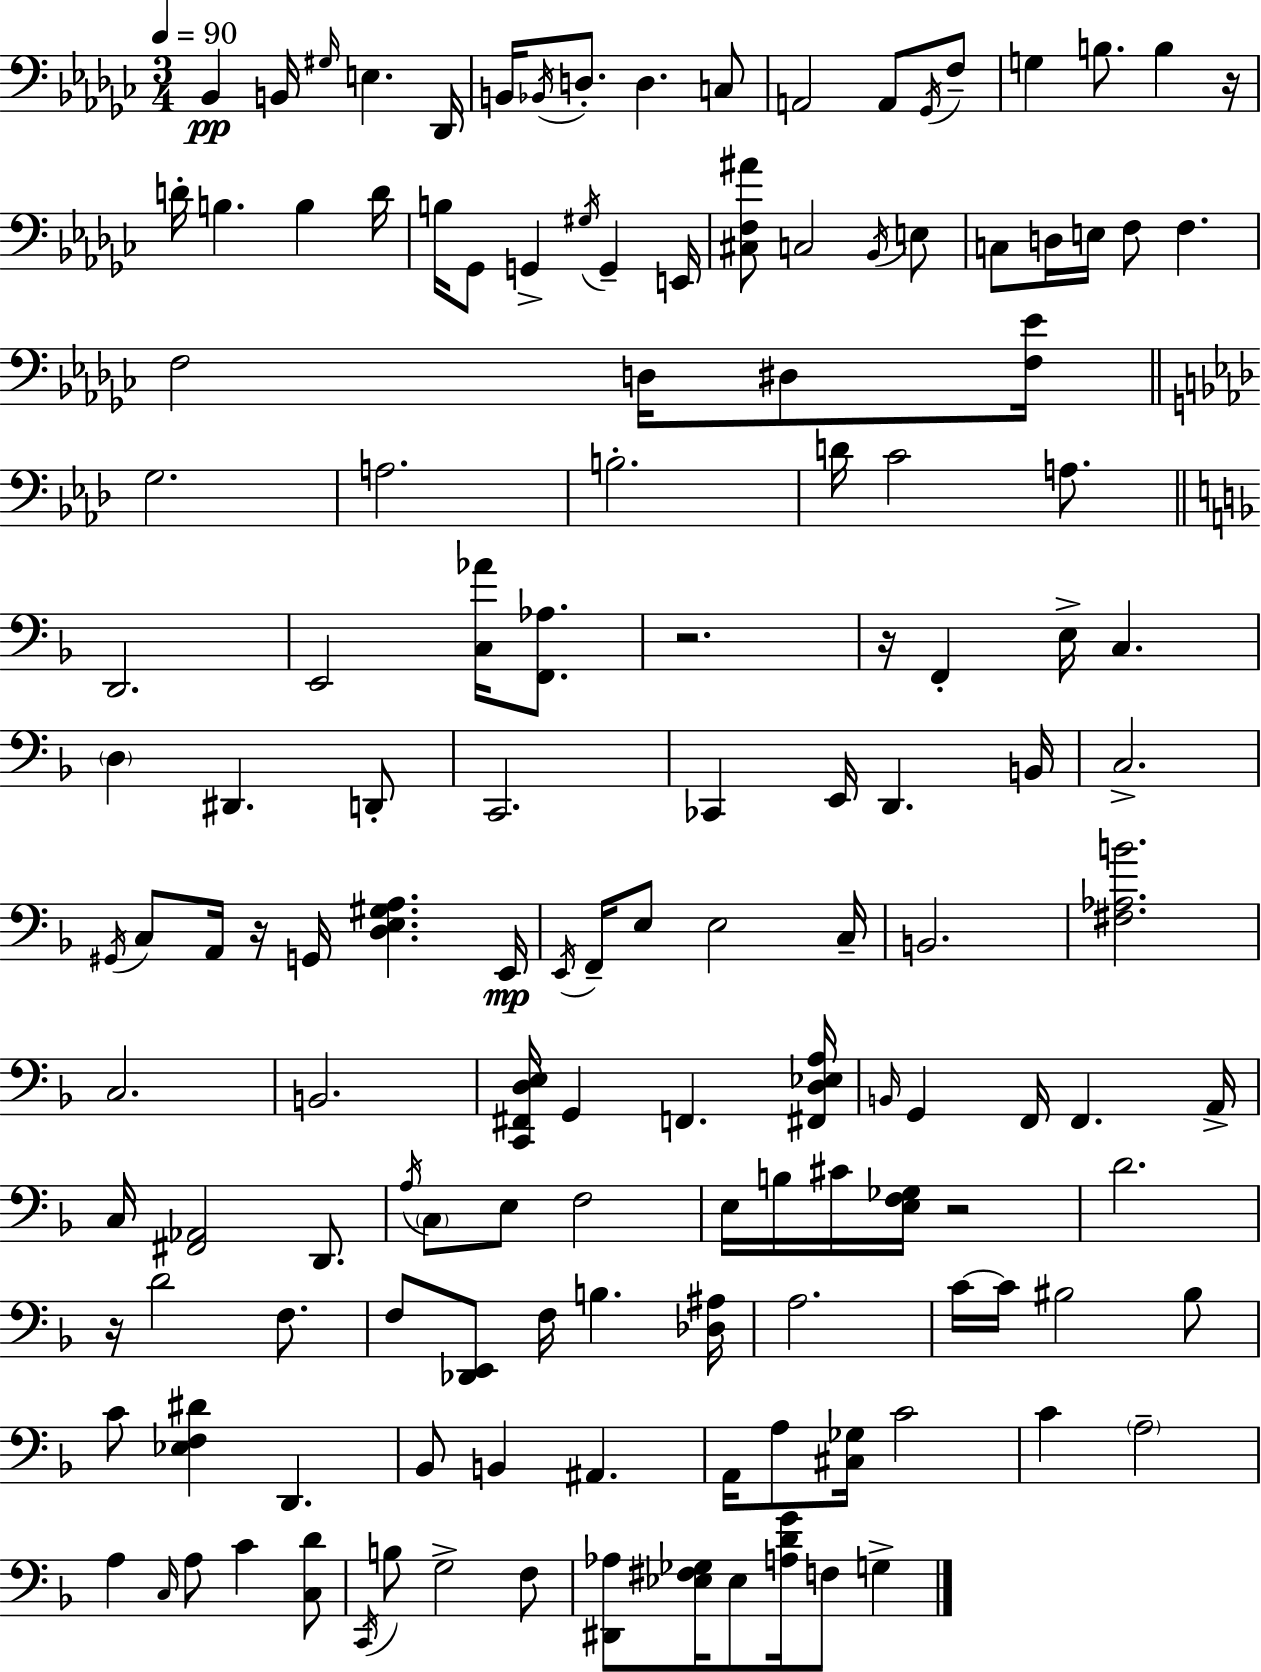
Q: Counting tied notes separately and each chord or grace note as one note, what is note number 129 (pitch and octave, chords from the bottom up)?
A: B3